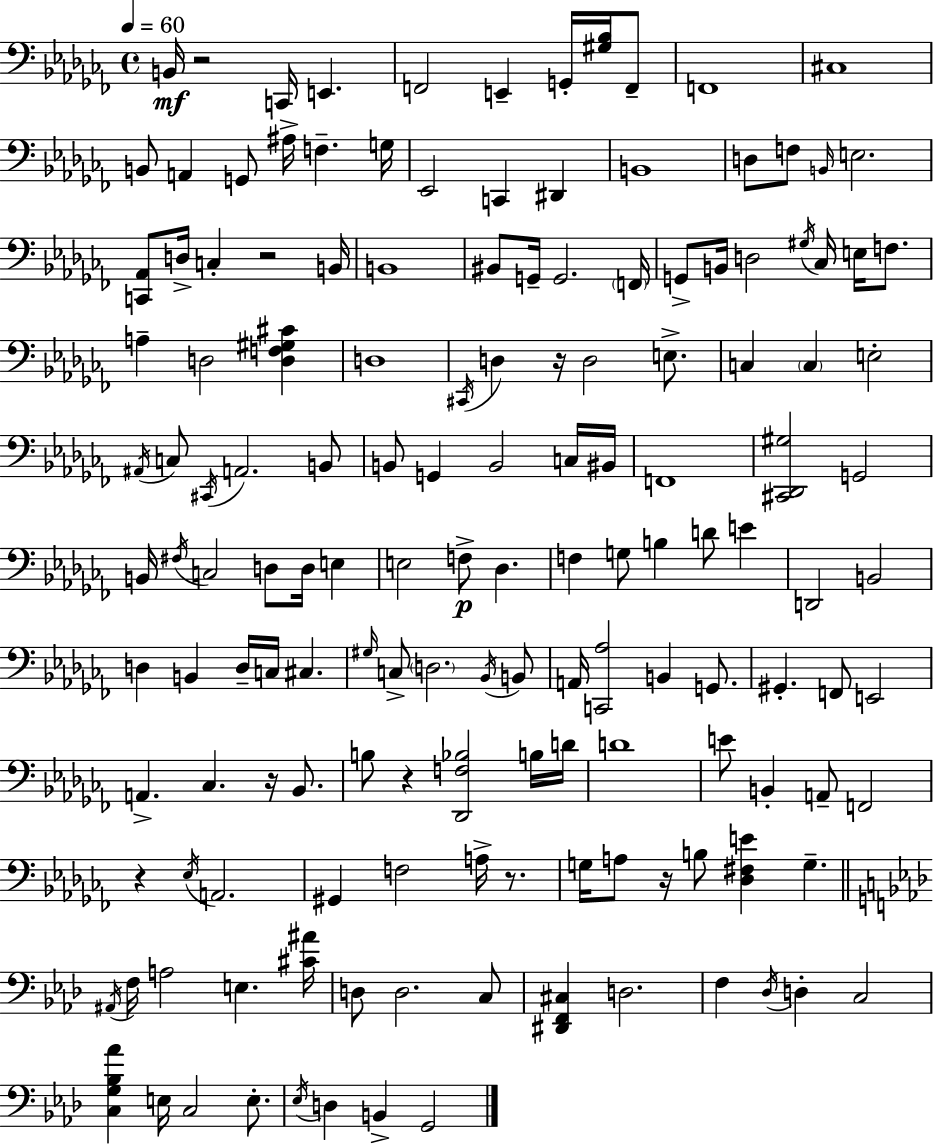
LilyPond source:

{
  \clef bass
  \time 4/4
  \defaultTimeSignature
  \key aes \minor
  \tempo 4 = 60
  b,16\mf r2 c,16 e,4. | f,2 e,4-- g,16-. <gis bes>16 f,8-- | f,1 | cis1 | \break b,8 a,4 g,8 ais16-> f4.-- g16 | ees,2 c,4 dis,4 | b,1 | d8 f8 \grace { b,16 } e2. | \break <c, aes,>8 d16-> c4-. r2 b,16 | b,1 | bis,8 g,16-- g,2. \parenthesize f,16 | g,8-> b,16 d2 \acciaccatura { gis16 } ces16 e16 f8. | \break a4-- d2 <d f gis cis'>4 | d1 | \acciaccatura { cis,16 } d4 r16 d2 e8.-> | c4 \parenthesize c4 e2-. | \break \acciaccatura { ais,16 } c8 \acciaccatura { cis,16 } a,2. b,8 | b,8 g,4 b,2 c16 bis,16 | f,1 | <cis, des, gis>2 g,2 | \break b,16 \acciaccatura { fis16 } c2 d8 d16 e4 | e2 f8->\p des4. | f4 g8 b4 d'8 e'4 | d,2 b,2 | \break d4 b,4 d16-- c16 cis4. | \grace { gis16 } c8-> \parenthesize d2. \acciaccatura { bes,16 } b,8 | a,16 <c, aes>2 b,4 g,8. | gis,4.-. f,8 e,2 | \break a,4.-> ces4. r16 bes,8. | b8 r4 <des, f bes>2 b16 d'16 | d'1 | e'8 b,4-. a,8-- f,2 | \break r4 \acciaccatura { ees16 } a,2. | gis,4 f2 a16-> r8. | g16 a8 r16 b8 <des fis e'>4 g4.-- | \bar "||" \break \key f \minor \acciaccatura { ais,16 } f16 a2 e4. <cis' ais'>16 | d8 d2. c8 | <dis, f, cis>4 d2. | f4 \acciaccatura { des16 } d4-. c2 | \break <c g bes aes'>4 e16 c2 e8.-. | \acciaccatura { ees16 } d4 b,4-> g,2 | \bar "|."
}